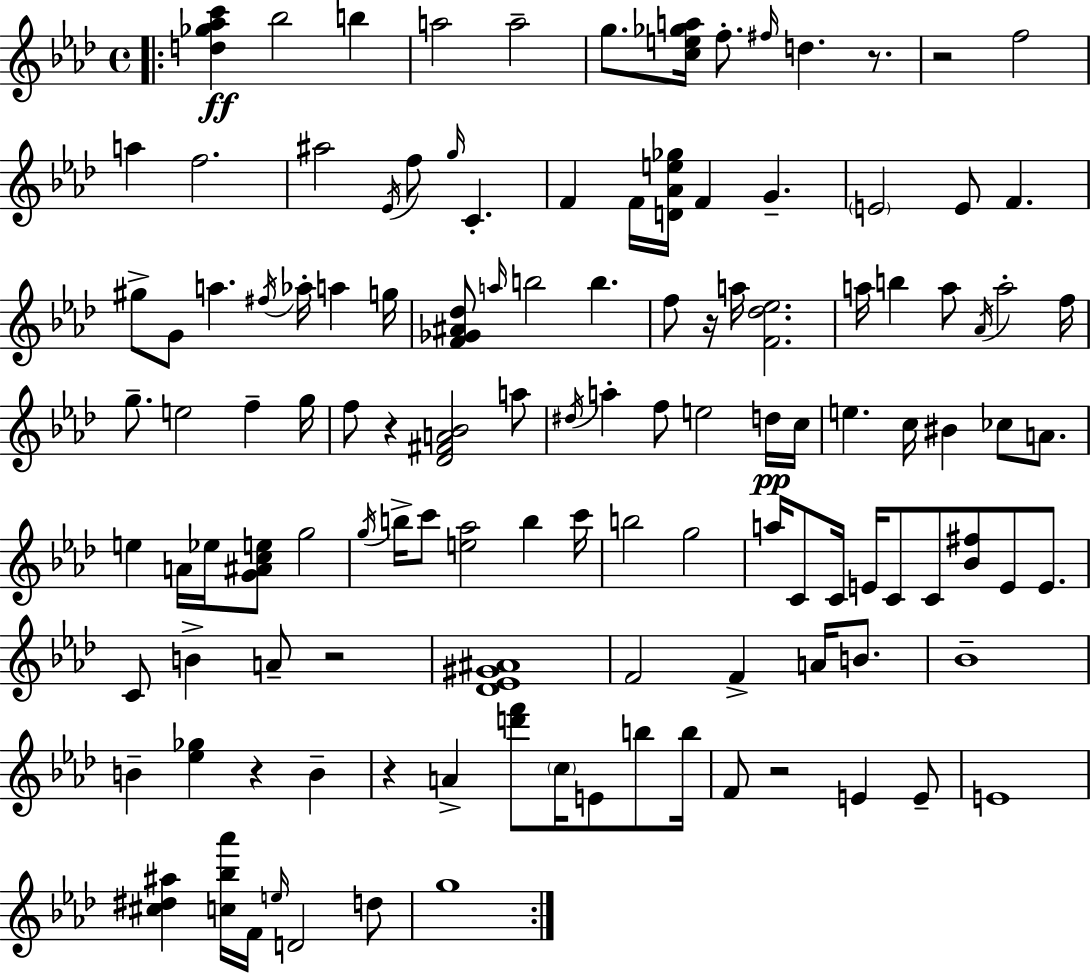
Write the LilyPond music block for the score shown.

{
  \clef treble
  \time 4/4
  \defaultTimeSignature
  \key aes \major
  \repeat volta 2 { \bar ".|:" <d'' ges'' aes'' c'''>4\ff bes''2 b''4 | a''2 a''2-- | g''8. <c'' e'' ges'' a''>16 f''8.-. \grace { fis''16 } d''4. r8. | r2 f''2 | \break a''4 f''2. | ais''2 \acciaccatura { ees'16 } f''8 \grace { g''16 } c'4.-. | f'4 f'16 <d' aes' e'' ges''>16 f'4 g'4.-- | \parenthesize e'2 e'8 f'4. | \break gis''8-> g'8 a''4. \acciaccatura { fis''16 } aes''16-. a''4 g''16 | <f' ges' ais' des''>8 \grace { a''16 } b''2 b''4. | f''8 r16 a''16 <f' des'' ees''>2. | a''16 b''4 a''8 \acciaccatura { aes'16 } a''2-. f''16 | \break g''8.-- e''2 f''4-- g''16 | f''8 r4 <des' fis' a' bes'>2 a''8 | \acciaccatura { dis''16 } a''4-. f''8 e''2 d''16\pp c''16 | e''4. c''16 bis'4 ces''8 a'8. | \break e''4 a'16 ees''16 <g' ais' c'' e''>8 g''2 | \acciaccatura { g''16 } b''16-> c'''8 <e'' aes''>2 b''4 c'''16 | b''2 g''2 | a''16 c'8 c'16 e'16 c'8 c'8 <bes' fis''>8 e'8 e'8. | \break c'8 b'4-> a'8-- r2 | <des' ees' gis' ais'>1 | f'2 f'4-> a'16 b'8. | bes'1-- | \break b'4-- <ees'' ges''>4 r4 b'4-- | r4 a'4-> <d''' f'''>8 \parenthesize c''16 e'8 b''8 b''16 | f'8 r2 e'4 e'8-- | e'1 | \break <cis'' dis'' ais''>4 <c'' bes'' aes'''>16 f'16 \grace { e''16 } d'2 d''8 | g''1 | }
}